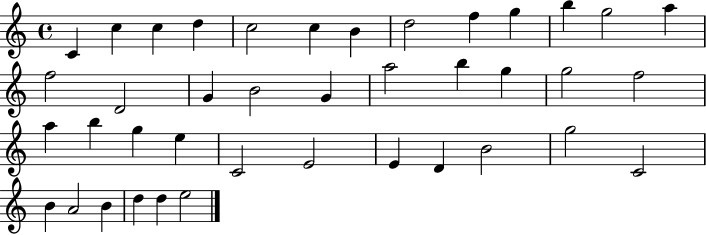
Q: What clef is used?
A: treble